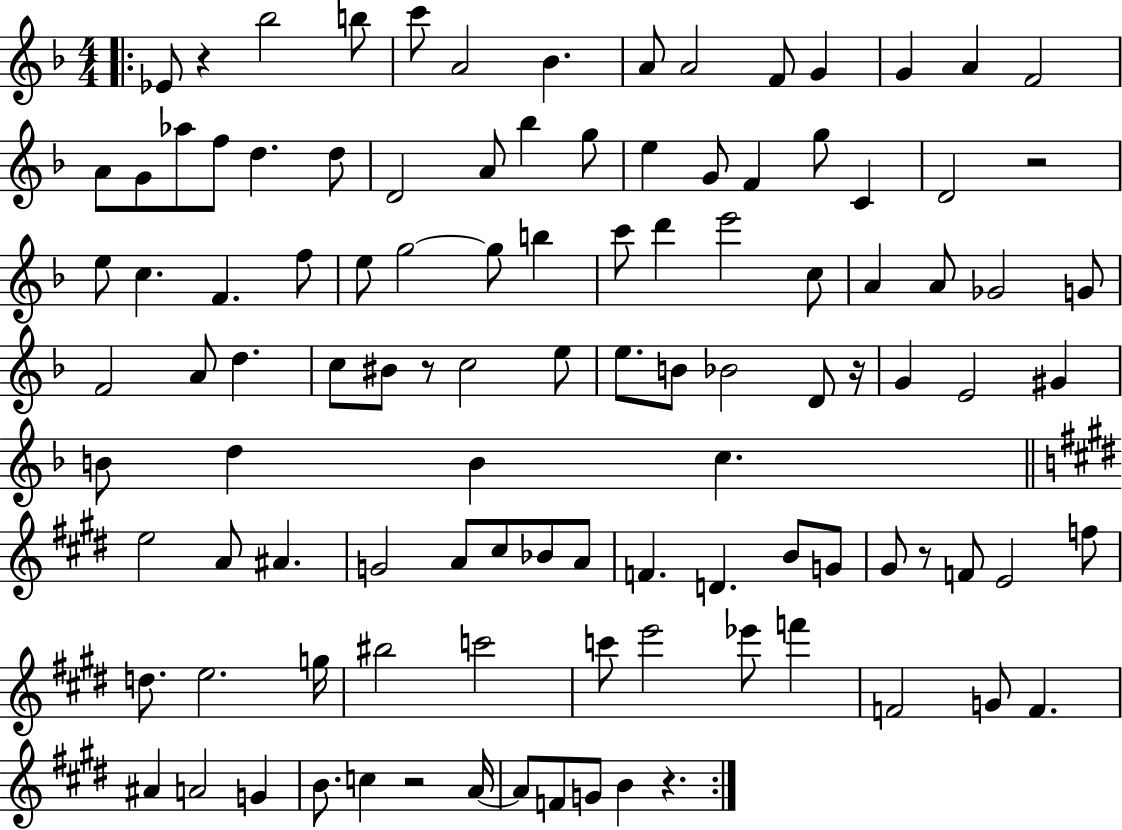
Eb4/e R/q Bb5/h B5/e C6/e A4/h Bb4/q. A4/e A4/h F4/e G4/q G4/q A4/q F4/h A4/e G4/e Ab5/e F5/e D5/q. D5/e D4/h A4/e Bb5/q G5/e E5/q G4/e F4/q G5/e C4/q D4/h R/h E5/e C5/q. F4/q. F5/e E5/e G5/h G5/e B5/q C6/e D6/q E6/h C5/e A4/q A4/e Gb4/h G4/e F4/h A4/e D5/q. C5/e B#4/e R/e C5/h E5/e E5/e. B4/e Bb4/h D4/e R/s G4/q E4/h G#4/q B4/e D5/q B4/q C5/q. E5/h A4/e A#4/q. G4/h A4/e C#5/e Bb4/e A4/e F4/q. D4/q. B4/e G4/e G#4/e R/e F4/e E4/h F5/e D5/e. E5/h. G5/s B#5/h C6/h C6/e E6/h Eb6/e F6/q F4/h G4/e F4/q. A#4/q A4/h G4/q B4/e. C5/q R/h A4/s A4/e F4/e G4/e B4/q R/q.